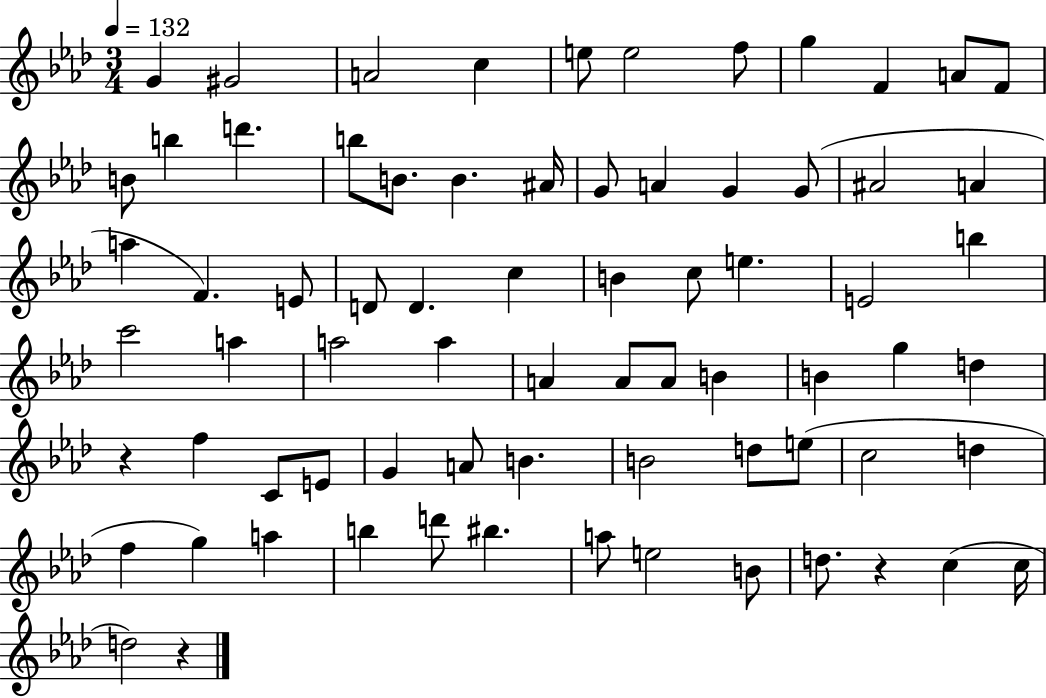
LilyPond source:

{
  \clef treble
  \numericTimeSignature
  \time 3/4
  \key aes \major
  \tempo 4 = 132
  g'4 gis'2 | a'2 c''4 | e''8 e''2 f''8 | g''4 f'4 a'8 f'8 | \break b'8 b''4 d'''4. | b''8 b'8. b'4. ais'16 | g'8 a'4 g'4 g'8( | ais'2 a'4 | \break a''4 f'4.) e'8 | d'8 d'4. c''4 | b'4 c''8 e''4. | e'2 b''4 | \break c'''2 a''4 | a''2 a''4 | a'4 a'8 a'8 b'4 | b'4 g''4 d''4 | \break r4 f''4 c'8 e'8 | g'4 a'8 b'4. | b'2 d''8 e''8( | c''2 d''4 | \break f''4 g''4) a''4 | b''4 d'''8 bis''4. | a''8 e''2 b'8 | d''8. r4 c''4( c''16 | \break d''2) r4 | \bar "|."
}